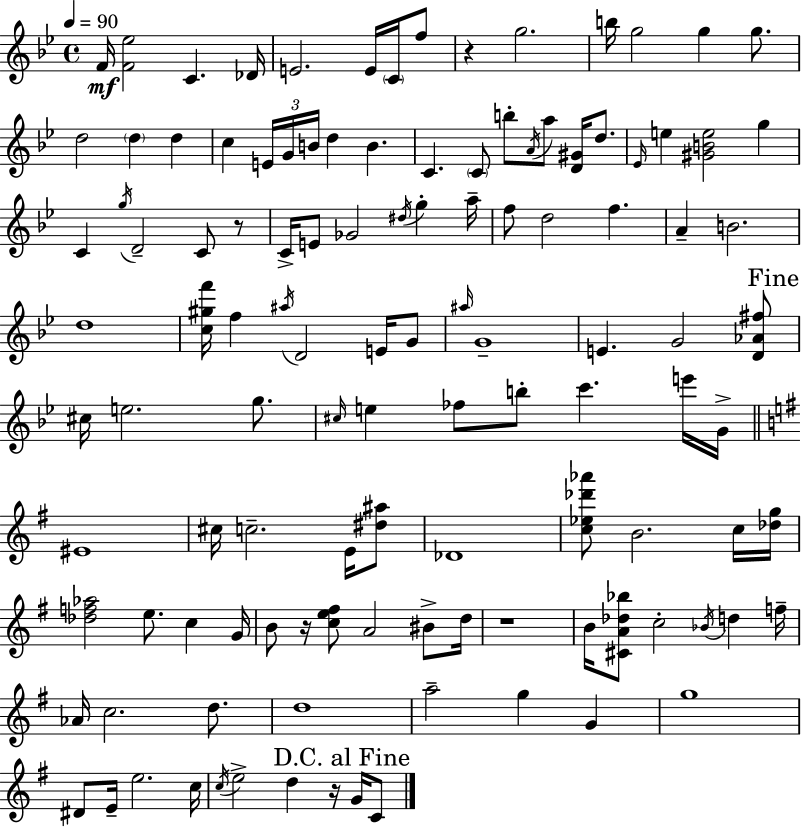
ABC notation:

X:1
T:
M:C
L:1/8
Q:1/4=90
K:Bb
!mf!F/2 [Fe]4 C3 _D/2 | =E6 =E/2 C/2 f | z2 g6 | =b/2 g4 g2 g3/2 |
d4 d2 d2 | c2 (3=E/2 G/2 =B/2 d2 =B3 | C3 C .=b {/A/2} a [D^G]/2 d3/2 | {E/2} =e2 [^G=B=e]4 =g2 |
C2 {/g/2} !tenuto!D4 C z | !accent!C/2 =E _G4 {/^d/2} .=g2 !tenuto!a/2 | f d4 f3 | !tenuto!A2 =B6 |
d8 | [c^gf']/2 f2 {/^a/2} D4 =E/2 =G | {^a/2} !tenuto!G8 | =E3 G4 [D_A^f] "^Fine"|
^c/2 =e6 g3/2 | {^c/2} =e2 _f .=b =c'3 =e'/2 !accent!G/2 ||
K:G
^E8 | ^c/2 !tenuto!=c6 E/2 [^d^a] | _D8 | [c_e_d'_a'] B6 c/2 [_dg]/2 |
[_d=f_a]4 e3/2 c2 G/2 | B z/2 [cef] A4 !accent!^B d/2 | z8 | B/2 [^CA_d_b] .=c4 {/_B/2} =d2 !tenuto!=f/2 |
_A/2 c6 d3/2 | d8 | !tenuto!a4 g2 G2 | g8 |
^D !tenuto!E/2 e6 c/2 | {/c/2} !accent!e4 d2 z/2 G/2 C "^D.C. al Fine"|]